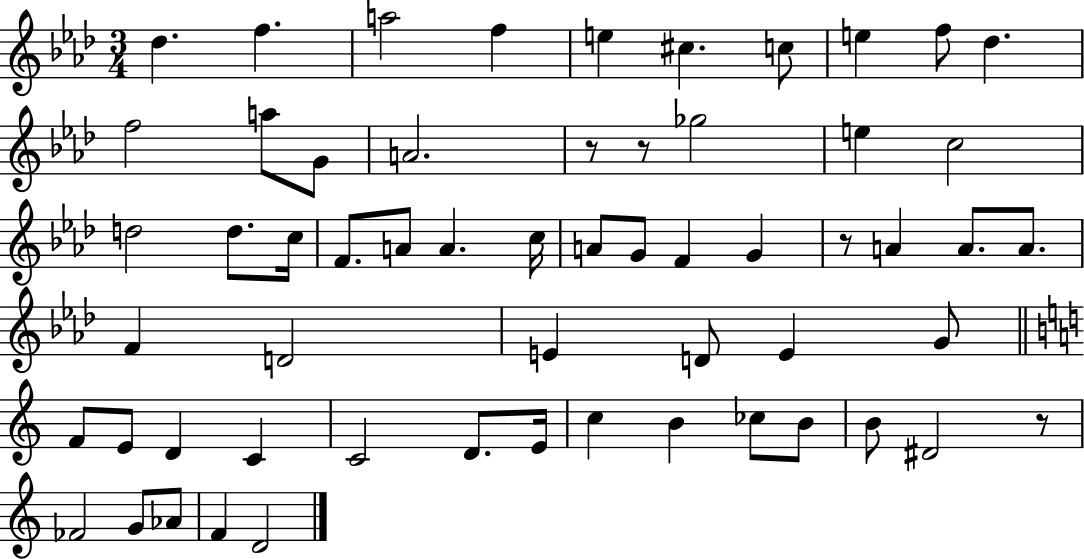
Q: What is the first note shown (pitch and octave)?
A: Db5